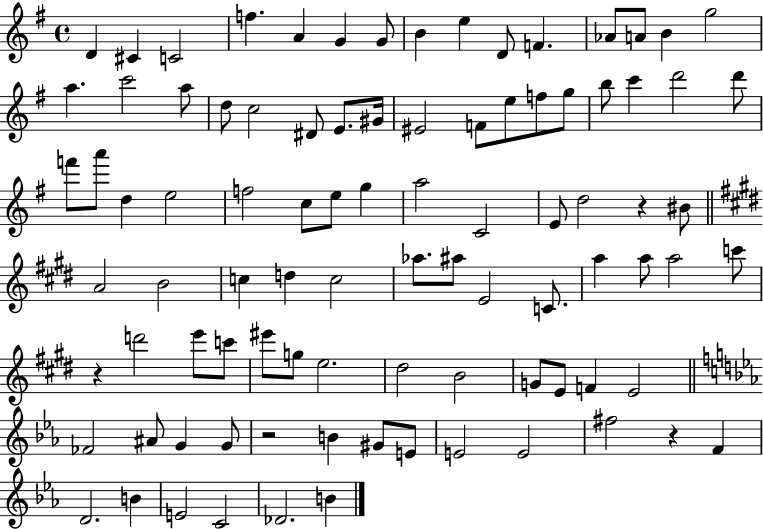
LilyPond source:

{
  \clef treble
  \time 4/4
  \defaultTimeSignature
  \key g \major
  d'4 cis'4 c'2 | f''4. a'4 g'4 g'8 | b'4 e''4 d'8 f'4. | aes'8 a'8 b'4 g''2 | \break a''4. c'''2 a''8 | d''8 c''2 dis'8 e'8. gis'16 | eis'2 f'8 e''8 f''8 g''8 | b''8 c'''4 d'''2 d'''8 | \break f'''8 a'''8 d''4 e''2 | f''2 c''8 e''8 g''4 | a''2 c'2 | e'8 d''2 r4 bis'8 | \break \bar "||" \break \key e \major a'2 b'2 | c''4 d''4 c''2 | aes''8. ais''8 e'2 c'8. | a''4 a''8 a''2 c'''8 | \break r4 d'''2 e'''8 c'''8 | eis'''8 g''8 e''2. | dis''2 b'2 | g'8 e'8 f'4 e'2 | \break \bar "||" \break \key ees \major fes'2 ais'8 g'4 g'8 | r2 b'4 gis'8 e'8 | e'2 e'2 | fis''2 r4 f'4 | \break d'2. b'4 | e'2 c'2 | des'2. b'4 | \bar "|."
}